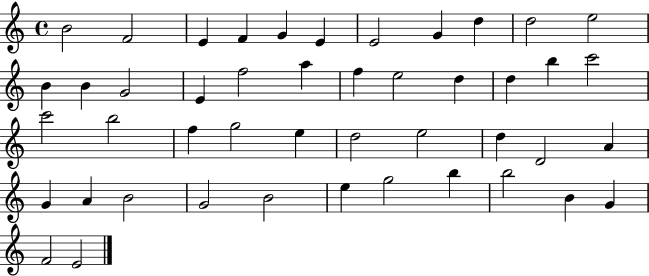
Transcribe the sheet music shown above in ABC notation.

X:1
T:
M:C
L:1/8
K:C
B4 F4 | E2 F2 G2 E2 | E4 G2 d2 | d4 e4 |
B2 B2 G4 | E2 f4 a2 | f2 e4 d2 | d2 b2 c'4 |
c'4 b4 | f2 g4 e2 | d4 e4 | d2 D4 A2 |
G2 A2 B4 | G4 B4 | e2 g4 b2 | b4 B2 G2 |
F4 E4 |]